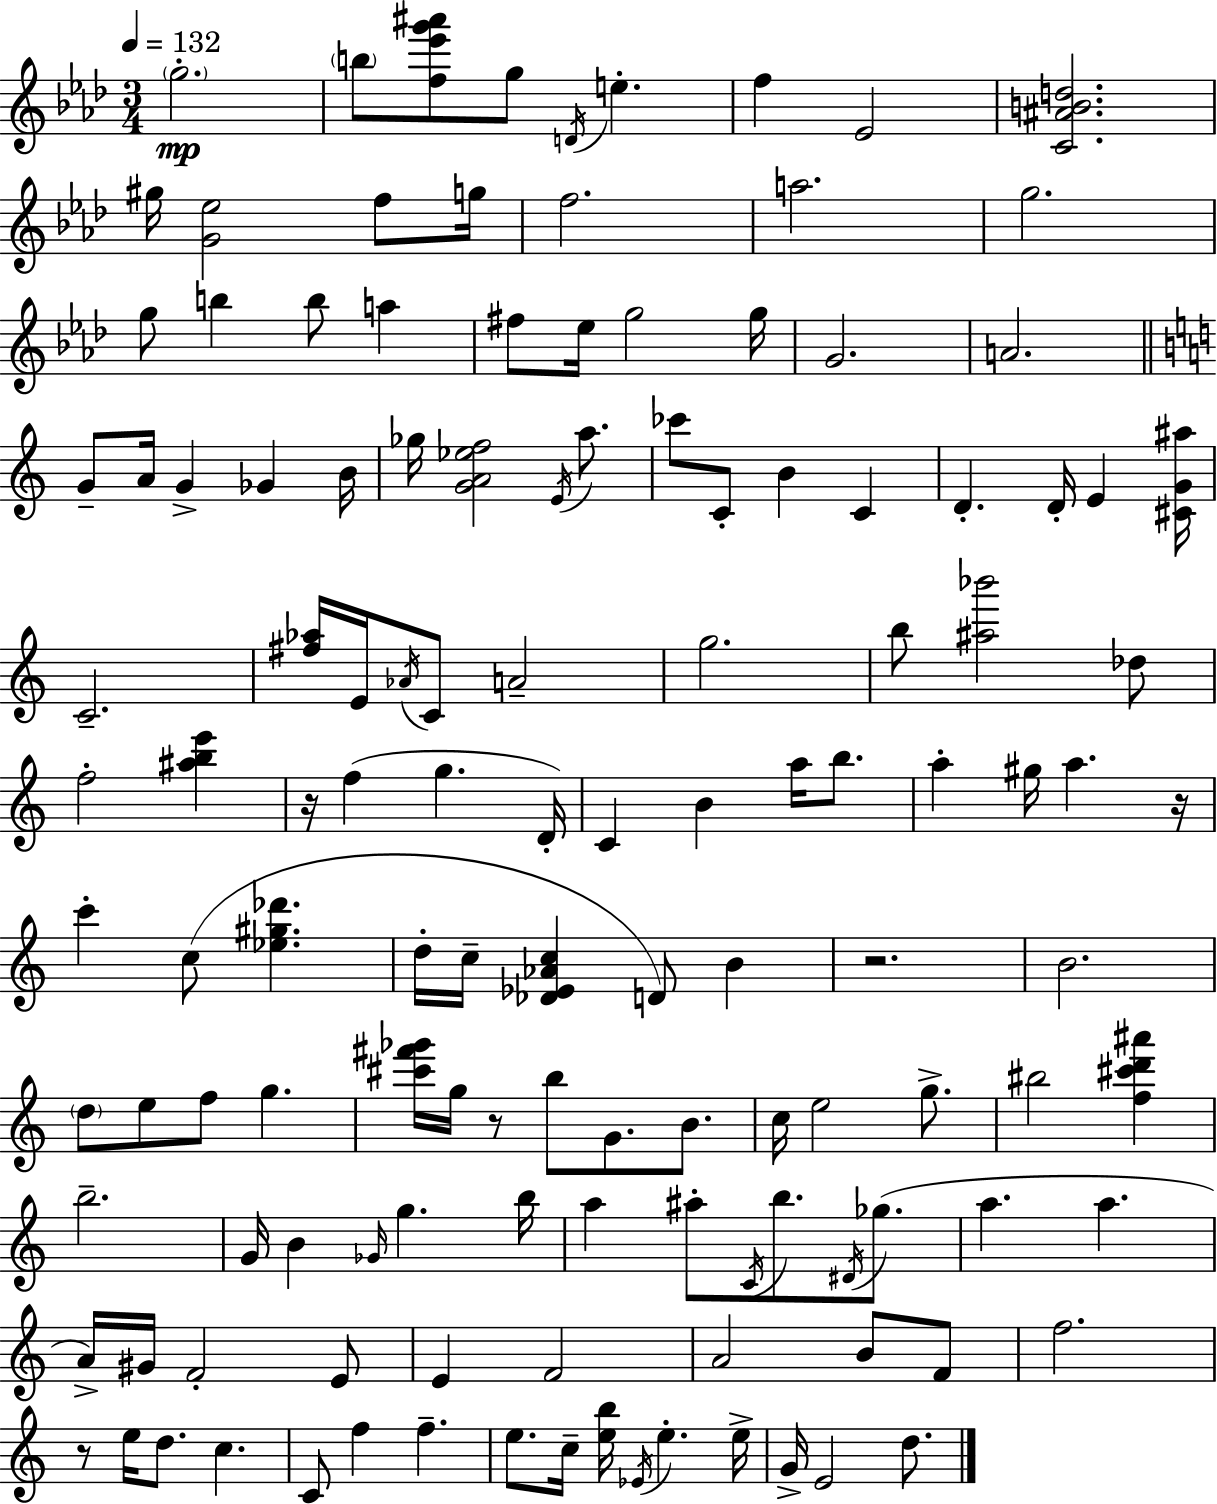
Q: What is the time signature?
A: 3/4